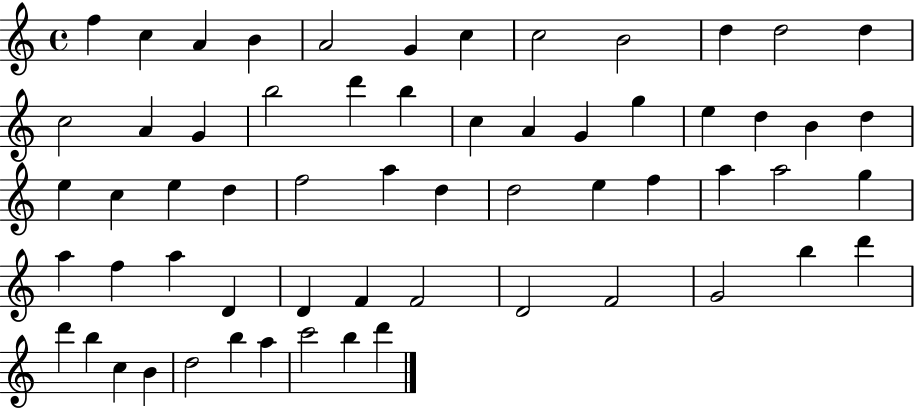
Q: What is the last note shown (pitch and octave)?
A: D6